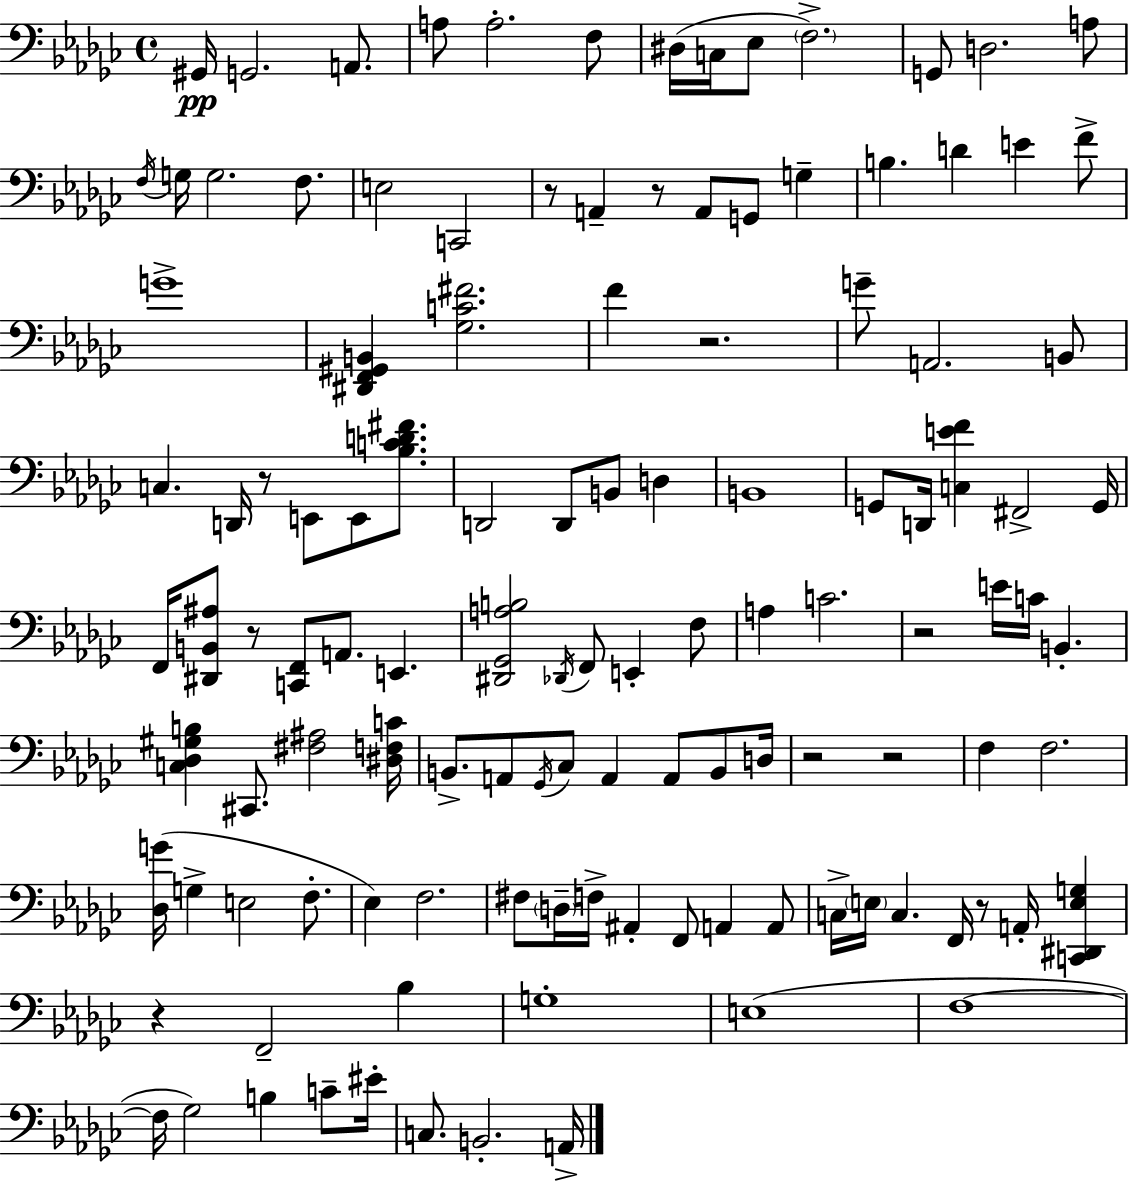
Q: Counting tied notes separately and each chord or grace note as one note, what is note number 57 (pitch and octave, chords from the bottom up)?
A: F2